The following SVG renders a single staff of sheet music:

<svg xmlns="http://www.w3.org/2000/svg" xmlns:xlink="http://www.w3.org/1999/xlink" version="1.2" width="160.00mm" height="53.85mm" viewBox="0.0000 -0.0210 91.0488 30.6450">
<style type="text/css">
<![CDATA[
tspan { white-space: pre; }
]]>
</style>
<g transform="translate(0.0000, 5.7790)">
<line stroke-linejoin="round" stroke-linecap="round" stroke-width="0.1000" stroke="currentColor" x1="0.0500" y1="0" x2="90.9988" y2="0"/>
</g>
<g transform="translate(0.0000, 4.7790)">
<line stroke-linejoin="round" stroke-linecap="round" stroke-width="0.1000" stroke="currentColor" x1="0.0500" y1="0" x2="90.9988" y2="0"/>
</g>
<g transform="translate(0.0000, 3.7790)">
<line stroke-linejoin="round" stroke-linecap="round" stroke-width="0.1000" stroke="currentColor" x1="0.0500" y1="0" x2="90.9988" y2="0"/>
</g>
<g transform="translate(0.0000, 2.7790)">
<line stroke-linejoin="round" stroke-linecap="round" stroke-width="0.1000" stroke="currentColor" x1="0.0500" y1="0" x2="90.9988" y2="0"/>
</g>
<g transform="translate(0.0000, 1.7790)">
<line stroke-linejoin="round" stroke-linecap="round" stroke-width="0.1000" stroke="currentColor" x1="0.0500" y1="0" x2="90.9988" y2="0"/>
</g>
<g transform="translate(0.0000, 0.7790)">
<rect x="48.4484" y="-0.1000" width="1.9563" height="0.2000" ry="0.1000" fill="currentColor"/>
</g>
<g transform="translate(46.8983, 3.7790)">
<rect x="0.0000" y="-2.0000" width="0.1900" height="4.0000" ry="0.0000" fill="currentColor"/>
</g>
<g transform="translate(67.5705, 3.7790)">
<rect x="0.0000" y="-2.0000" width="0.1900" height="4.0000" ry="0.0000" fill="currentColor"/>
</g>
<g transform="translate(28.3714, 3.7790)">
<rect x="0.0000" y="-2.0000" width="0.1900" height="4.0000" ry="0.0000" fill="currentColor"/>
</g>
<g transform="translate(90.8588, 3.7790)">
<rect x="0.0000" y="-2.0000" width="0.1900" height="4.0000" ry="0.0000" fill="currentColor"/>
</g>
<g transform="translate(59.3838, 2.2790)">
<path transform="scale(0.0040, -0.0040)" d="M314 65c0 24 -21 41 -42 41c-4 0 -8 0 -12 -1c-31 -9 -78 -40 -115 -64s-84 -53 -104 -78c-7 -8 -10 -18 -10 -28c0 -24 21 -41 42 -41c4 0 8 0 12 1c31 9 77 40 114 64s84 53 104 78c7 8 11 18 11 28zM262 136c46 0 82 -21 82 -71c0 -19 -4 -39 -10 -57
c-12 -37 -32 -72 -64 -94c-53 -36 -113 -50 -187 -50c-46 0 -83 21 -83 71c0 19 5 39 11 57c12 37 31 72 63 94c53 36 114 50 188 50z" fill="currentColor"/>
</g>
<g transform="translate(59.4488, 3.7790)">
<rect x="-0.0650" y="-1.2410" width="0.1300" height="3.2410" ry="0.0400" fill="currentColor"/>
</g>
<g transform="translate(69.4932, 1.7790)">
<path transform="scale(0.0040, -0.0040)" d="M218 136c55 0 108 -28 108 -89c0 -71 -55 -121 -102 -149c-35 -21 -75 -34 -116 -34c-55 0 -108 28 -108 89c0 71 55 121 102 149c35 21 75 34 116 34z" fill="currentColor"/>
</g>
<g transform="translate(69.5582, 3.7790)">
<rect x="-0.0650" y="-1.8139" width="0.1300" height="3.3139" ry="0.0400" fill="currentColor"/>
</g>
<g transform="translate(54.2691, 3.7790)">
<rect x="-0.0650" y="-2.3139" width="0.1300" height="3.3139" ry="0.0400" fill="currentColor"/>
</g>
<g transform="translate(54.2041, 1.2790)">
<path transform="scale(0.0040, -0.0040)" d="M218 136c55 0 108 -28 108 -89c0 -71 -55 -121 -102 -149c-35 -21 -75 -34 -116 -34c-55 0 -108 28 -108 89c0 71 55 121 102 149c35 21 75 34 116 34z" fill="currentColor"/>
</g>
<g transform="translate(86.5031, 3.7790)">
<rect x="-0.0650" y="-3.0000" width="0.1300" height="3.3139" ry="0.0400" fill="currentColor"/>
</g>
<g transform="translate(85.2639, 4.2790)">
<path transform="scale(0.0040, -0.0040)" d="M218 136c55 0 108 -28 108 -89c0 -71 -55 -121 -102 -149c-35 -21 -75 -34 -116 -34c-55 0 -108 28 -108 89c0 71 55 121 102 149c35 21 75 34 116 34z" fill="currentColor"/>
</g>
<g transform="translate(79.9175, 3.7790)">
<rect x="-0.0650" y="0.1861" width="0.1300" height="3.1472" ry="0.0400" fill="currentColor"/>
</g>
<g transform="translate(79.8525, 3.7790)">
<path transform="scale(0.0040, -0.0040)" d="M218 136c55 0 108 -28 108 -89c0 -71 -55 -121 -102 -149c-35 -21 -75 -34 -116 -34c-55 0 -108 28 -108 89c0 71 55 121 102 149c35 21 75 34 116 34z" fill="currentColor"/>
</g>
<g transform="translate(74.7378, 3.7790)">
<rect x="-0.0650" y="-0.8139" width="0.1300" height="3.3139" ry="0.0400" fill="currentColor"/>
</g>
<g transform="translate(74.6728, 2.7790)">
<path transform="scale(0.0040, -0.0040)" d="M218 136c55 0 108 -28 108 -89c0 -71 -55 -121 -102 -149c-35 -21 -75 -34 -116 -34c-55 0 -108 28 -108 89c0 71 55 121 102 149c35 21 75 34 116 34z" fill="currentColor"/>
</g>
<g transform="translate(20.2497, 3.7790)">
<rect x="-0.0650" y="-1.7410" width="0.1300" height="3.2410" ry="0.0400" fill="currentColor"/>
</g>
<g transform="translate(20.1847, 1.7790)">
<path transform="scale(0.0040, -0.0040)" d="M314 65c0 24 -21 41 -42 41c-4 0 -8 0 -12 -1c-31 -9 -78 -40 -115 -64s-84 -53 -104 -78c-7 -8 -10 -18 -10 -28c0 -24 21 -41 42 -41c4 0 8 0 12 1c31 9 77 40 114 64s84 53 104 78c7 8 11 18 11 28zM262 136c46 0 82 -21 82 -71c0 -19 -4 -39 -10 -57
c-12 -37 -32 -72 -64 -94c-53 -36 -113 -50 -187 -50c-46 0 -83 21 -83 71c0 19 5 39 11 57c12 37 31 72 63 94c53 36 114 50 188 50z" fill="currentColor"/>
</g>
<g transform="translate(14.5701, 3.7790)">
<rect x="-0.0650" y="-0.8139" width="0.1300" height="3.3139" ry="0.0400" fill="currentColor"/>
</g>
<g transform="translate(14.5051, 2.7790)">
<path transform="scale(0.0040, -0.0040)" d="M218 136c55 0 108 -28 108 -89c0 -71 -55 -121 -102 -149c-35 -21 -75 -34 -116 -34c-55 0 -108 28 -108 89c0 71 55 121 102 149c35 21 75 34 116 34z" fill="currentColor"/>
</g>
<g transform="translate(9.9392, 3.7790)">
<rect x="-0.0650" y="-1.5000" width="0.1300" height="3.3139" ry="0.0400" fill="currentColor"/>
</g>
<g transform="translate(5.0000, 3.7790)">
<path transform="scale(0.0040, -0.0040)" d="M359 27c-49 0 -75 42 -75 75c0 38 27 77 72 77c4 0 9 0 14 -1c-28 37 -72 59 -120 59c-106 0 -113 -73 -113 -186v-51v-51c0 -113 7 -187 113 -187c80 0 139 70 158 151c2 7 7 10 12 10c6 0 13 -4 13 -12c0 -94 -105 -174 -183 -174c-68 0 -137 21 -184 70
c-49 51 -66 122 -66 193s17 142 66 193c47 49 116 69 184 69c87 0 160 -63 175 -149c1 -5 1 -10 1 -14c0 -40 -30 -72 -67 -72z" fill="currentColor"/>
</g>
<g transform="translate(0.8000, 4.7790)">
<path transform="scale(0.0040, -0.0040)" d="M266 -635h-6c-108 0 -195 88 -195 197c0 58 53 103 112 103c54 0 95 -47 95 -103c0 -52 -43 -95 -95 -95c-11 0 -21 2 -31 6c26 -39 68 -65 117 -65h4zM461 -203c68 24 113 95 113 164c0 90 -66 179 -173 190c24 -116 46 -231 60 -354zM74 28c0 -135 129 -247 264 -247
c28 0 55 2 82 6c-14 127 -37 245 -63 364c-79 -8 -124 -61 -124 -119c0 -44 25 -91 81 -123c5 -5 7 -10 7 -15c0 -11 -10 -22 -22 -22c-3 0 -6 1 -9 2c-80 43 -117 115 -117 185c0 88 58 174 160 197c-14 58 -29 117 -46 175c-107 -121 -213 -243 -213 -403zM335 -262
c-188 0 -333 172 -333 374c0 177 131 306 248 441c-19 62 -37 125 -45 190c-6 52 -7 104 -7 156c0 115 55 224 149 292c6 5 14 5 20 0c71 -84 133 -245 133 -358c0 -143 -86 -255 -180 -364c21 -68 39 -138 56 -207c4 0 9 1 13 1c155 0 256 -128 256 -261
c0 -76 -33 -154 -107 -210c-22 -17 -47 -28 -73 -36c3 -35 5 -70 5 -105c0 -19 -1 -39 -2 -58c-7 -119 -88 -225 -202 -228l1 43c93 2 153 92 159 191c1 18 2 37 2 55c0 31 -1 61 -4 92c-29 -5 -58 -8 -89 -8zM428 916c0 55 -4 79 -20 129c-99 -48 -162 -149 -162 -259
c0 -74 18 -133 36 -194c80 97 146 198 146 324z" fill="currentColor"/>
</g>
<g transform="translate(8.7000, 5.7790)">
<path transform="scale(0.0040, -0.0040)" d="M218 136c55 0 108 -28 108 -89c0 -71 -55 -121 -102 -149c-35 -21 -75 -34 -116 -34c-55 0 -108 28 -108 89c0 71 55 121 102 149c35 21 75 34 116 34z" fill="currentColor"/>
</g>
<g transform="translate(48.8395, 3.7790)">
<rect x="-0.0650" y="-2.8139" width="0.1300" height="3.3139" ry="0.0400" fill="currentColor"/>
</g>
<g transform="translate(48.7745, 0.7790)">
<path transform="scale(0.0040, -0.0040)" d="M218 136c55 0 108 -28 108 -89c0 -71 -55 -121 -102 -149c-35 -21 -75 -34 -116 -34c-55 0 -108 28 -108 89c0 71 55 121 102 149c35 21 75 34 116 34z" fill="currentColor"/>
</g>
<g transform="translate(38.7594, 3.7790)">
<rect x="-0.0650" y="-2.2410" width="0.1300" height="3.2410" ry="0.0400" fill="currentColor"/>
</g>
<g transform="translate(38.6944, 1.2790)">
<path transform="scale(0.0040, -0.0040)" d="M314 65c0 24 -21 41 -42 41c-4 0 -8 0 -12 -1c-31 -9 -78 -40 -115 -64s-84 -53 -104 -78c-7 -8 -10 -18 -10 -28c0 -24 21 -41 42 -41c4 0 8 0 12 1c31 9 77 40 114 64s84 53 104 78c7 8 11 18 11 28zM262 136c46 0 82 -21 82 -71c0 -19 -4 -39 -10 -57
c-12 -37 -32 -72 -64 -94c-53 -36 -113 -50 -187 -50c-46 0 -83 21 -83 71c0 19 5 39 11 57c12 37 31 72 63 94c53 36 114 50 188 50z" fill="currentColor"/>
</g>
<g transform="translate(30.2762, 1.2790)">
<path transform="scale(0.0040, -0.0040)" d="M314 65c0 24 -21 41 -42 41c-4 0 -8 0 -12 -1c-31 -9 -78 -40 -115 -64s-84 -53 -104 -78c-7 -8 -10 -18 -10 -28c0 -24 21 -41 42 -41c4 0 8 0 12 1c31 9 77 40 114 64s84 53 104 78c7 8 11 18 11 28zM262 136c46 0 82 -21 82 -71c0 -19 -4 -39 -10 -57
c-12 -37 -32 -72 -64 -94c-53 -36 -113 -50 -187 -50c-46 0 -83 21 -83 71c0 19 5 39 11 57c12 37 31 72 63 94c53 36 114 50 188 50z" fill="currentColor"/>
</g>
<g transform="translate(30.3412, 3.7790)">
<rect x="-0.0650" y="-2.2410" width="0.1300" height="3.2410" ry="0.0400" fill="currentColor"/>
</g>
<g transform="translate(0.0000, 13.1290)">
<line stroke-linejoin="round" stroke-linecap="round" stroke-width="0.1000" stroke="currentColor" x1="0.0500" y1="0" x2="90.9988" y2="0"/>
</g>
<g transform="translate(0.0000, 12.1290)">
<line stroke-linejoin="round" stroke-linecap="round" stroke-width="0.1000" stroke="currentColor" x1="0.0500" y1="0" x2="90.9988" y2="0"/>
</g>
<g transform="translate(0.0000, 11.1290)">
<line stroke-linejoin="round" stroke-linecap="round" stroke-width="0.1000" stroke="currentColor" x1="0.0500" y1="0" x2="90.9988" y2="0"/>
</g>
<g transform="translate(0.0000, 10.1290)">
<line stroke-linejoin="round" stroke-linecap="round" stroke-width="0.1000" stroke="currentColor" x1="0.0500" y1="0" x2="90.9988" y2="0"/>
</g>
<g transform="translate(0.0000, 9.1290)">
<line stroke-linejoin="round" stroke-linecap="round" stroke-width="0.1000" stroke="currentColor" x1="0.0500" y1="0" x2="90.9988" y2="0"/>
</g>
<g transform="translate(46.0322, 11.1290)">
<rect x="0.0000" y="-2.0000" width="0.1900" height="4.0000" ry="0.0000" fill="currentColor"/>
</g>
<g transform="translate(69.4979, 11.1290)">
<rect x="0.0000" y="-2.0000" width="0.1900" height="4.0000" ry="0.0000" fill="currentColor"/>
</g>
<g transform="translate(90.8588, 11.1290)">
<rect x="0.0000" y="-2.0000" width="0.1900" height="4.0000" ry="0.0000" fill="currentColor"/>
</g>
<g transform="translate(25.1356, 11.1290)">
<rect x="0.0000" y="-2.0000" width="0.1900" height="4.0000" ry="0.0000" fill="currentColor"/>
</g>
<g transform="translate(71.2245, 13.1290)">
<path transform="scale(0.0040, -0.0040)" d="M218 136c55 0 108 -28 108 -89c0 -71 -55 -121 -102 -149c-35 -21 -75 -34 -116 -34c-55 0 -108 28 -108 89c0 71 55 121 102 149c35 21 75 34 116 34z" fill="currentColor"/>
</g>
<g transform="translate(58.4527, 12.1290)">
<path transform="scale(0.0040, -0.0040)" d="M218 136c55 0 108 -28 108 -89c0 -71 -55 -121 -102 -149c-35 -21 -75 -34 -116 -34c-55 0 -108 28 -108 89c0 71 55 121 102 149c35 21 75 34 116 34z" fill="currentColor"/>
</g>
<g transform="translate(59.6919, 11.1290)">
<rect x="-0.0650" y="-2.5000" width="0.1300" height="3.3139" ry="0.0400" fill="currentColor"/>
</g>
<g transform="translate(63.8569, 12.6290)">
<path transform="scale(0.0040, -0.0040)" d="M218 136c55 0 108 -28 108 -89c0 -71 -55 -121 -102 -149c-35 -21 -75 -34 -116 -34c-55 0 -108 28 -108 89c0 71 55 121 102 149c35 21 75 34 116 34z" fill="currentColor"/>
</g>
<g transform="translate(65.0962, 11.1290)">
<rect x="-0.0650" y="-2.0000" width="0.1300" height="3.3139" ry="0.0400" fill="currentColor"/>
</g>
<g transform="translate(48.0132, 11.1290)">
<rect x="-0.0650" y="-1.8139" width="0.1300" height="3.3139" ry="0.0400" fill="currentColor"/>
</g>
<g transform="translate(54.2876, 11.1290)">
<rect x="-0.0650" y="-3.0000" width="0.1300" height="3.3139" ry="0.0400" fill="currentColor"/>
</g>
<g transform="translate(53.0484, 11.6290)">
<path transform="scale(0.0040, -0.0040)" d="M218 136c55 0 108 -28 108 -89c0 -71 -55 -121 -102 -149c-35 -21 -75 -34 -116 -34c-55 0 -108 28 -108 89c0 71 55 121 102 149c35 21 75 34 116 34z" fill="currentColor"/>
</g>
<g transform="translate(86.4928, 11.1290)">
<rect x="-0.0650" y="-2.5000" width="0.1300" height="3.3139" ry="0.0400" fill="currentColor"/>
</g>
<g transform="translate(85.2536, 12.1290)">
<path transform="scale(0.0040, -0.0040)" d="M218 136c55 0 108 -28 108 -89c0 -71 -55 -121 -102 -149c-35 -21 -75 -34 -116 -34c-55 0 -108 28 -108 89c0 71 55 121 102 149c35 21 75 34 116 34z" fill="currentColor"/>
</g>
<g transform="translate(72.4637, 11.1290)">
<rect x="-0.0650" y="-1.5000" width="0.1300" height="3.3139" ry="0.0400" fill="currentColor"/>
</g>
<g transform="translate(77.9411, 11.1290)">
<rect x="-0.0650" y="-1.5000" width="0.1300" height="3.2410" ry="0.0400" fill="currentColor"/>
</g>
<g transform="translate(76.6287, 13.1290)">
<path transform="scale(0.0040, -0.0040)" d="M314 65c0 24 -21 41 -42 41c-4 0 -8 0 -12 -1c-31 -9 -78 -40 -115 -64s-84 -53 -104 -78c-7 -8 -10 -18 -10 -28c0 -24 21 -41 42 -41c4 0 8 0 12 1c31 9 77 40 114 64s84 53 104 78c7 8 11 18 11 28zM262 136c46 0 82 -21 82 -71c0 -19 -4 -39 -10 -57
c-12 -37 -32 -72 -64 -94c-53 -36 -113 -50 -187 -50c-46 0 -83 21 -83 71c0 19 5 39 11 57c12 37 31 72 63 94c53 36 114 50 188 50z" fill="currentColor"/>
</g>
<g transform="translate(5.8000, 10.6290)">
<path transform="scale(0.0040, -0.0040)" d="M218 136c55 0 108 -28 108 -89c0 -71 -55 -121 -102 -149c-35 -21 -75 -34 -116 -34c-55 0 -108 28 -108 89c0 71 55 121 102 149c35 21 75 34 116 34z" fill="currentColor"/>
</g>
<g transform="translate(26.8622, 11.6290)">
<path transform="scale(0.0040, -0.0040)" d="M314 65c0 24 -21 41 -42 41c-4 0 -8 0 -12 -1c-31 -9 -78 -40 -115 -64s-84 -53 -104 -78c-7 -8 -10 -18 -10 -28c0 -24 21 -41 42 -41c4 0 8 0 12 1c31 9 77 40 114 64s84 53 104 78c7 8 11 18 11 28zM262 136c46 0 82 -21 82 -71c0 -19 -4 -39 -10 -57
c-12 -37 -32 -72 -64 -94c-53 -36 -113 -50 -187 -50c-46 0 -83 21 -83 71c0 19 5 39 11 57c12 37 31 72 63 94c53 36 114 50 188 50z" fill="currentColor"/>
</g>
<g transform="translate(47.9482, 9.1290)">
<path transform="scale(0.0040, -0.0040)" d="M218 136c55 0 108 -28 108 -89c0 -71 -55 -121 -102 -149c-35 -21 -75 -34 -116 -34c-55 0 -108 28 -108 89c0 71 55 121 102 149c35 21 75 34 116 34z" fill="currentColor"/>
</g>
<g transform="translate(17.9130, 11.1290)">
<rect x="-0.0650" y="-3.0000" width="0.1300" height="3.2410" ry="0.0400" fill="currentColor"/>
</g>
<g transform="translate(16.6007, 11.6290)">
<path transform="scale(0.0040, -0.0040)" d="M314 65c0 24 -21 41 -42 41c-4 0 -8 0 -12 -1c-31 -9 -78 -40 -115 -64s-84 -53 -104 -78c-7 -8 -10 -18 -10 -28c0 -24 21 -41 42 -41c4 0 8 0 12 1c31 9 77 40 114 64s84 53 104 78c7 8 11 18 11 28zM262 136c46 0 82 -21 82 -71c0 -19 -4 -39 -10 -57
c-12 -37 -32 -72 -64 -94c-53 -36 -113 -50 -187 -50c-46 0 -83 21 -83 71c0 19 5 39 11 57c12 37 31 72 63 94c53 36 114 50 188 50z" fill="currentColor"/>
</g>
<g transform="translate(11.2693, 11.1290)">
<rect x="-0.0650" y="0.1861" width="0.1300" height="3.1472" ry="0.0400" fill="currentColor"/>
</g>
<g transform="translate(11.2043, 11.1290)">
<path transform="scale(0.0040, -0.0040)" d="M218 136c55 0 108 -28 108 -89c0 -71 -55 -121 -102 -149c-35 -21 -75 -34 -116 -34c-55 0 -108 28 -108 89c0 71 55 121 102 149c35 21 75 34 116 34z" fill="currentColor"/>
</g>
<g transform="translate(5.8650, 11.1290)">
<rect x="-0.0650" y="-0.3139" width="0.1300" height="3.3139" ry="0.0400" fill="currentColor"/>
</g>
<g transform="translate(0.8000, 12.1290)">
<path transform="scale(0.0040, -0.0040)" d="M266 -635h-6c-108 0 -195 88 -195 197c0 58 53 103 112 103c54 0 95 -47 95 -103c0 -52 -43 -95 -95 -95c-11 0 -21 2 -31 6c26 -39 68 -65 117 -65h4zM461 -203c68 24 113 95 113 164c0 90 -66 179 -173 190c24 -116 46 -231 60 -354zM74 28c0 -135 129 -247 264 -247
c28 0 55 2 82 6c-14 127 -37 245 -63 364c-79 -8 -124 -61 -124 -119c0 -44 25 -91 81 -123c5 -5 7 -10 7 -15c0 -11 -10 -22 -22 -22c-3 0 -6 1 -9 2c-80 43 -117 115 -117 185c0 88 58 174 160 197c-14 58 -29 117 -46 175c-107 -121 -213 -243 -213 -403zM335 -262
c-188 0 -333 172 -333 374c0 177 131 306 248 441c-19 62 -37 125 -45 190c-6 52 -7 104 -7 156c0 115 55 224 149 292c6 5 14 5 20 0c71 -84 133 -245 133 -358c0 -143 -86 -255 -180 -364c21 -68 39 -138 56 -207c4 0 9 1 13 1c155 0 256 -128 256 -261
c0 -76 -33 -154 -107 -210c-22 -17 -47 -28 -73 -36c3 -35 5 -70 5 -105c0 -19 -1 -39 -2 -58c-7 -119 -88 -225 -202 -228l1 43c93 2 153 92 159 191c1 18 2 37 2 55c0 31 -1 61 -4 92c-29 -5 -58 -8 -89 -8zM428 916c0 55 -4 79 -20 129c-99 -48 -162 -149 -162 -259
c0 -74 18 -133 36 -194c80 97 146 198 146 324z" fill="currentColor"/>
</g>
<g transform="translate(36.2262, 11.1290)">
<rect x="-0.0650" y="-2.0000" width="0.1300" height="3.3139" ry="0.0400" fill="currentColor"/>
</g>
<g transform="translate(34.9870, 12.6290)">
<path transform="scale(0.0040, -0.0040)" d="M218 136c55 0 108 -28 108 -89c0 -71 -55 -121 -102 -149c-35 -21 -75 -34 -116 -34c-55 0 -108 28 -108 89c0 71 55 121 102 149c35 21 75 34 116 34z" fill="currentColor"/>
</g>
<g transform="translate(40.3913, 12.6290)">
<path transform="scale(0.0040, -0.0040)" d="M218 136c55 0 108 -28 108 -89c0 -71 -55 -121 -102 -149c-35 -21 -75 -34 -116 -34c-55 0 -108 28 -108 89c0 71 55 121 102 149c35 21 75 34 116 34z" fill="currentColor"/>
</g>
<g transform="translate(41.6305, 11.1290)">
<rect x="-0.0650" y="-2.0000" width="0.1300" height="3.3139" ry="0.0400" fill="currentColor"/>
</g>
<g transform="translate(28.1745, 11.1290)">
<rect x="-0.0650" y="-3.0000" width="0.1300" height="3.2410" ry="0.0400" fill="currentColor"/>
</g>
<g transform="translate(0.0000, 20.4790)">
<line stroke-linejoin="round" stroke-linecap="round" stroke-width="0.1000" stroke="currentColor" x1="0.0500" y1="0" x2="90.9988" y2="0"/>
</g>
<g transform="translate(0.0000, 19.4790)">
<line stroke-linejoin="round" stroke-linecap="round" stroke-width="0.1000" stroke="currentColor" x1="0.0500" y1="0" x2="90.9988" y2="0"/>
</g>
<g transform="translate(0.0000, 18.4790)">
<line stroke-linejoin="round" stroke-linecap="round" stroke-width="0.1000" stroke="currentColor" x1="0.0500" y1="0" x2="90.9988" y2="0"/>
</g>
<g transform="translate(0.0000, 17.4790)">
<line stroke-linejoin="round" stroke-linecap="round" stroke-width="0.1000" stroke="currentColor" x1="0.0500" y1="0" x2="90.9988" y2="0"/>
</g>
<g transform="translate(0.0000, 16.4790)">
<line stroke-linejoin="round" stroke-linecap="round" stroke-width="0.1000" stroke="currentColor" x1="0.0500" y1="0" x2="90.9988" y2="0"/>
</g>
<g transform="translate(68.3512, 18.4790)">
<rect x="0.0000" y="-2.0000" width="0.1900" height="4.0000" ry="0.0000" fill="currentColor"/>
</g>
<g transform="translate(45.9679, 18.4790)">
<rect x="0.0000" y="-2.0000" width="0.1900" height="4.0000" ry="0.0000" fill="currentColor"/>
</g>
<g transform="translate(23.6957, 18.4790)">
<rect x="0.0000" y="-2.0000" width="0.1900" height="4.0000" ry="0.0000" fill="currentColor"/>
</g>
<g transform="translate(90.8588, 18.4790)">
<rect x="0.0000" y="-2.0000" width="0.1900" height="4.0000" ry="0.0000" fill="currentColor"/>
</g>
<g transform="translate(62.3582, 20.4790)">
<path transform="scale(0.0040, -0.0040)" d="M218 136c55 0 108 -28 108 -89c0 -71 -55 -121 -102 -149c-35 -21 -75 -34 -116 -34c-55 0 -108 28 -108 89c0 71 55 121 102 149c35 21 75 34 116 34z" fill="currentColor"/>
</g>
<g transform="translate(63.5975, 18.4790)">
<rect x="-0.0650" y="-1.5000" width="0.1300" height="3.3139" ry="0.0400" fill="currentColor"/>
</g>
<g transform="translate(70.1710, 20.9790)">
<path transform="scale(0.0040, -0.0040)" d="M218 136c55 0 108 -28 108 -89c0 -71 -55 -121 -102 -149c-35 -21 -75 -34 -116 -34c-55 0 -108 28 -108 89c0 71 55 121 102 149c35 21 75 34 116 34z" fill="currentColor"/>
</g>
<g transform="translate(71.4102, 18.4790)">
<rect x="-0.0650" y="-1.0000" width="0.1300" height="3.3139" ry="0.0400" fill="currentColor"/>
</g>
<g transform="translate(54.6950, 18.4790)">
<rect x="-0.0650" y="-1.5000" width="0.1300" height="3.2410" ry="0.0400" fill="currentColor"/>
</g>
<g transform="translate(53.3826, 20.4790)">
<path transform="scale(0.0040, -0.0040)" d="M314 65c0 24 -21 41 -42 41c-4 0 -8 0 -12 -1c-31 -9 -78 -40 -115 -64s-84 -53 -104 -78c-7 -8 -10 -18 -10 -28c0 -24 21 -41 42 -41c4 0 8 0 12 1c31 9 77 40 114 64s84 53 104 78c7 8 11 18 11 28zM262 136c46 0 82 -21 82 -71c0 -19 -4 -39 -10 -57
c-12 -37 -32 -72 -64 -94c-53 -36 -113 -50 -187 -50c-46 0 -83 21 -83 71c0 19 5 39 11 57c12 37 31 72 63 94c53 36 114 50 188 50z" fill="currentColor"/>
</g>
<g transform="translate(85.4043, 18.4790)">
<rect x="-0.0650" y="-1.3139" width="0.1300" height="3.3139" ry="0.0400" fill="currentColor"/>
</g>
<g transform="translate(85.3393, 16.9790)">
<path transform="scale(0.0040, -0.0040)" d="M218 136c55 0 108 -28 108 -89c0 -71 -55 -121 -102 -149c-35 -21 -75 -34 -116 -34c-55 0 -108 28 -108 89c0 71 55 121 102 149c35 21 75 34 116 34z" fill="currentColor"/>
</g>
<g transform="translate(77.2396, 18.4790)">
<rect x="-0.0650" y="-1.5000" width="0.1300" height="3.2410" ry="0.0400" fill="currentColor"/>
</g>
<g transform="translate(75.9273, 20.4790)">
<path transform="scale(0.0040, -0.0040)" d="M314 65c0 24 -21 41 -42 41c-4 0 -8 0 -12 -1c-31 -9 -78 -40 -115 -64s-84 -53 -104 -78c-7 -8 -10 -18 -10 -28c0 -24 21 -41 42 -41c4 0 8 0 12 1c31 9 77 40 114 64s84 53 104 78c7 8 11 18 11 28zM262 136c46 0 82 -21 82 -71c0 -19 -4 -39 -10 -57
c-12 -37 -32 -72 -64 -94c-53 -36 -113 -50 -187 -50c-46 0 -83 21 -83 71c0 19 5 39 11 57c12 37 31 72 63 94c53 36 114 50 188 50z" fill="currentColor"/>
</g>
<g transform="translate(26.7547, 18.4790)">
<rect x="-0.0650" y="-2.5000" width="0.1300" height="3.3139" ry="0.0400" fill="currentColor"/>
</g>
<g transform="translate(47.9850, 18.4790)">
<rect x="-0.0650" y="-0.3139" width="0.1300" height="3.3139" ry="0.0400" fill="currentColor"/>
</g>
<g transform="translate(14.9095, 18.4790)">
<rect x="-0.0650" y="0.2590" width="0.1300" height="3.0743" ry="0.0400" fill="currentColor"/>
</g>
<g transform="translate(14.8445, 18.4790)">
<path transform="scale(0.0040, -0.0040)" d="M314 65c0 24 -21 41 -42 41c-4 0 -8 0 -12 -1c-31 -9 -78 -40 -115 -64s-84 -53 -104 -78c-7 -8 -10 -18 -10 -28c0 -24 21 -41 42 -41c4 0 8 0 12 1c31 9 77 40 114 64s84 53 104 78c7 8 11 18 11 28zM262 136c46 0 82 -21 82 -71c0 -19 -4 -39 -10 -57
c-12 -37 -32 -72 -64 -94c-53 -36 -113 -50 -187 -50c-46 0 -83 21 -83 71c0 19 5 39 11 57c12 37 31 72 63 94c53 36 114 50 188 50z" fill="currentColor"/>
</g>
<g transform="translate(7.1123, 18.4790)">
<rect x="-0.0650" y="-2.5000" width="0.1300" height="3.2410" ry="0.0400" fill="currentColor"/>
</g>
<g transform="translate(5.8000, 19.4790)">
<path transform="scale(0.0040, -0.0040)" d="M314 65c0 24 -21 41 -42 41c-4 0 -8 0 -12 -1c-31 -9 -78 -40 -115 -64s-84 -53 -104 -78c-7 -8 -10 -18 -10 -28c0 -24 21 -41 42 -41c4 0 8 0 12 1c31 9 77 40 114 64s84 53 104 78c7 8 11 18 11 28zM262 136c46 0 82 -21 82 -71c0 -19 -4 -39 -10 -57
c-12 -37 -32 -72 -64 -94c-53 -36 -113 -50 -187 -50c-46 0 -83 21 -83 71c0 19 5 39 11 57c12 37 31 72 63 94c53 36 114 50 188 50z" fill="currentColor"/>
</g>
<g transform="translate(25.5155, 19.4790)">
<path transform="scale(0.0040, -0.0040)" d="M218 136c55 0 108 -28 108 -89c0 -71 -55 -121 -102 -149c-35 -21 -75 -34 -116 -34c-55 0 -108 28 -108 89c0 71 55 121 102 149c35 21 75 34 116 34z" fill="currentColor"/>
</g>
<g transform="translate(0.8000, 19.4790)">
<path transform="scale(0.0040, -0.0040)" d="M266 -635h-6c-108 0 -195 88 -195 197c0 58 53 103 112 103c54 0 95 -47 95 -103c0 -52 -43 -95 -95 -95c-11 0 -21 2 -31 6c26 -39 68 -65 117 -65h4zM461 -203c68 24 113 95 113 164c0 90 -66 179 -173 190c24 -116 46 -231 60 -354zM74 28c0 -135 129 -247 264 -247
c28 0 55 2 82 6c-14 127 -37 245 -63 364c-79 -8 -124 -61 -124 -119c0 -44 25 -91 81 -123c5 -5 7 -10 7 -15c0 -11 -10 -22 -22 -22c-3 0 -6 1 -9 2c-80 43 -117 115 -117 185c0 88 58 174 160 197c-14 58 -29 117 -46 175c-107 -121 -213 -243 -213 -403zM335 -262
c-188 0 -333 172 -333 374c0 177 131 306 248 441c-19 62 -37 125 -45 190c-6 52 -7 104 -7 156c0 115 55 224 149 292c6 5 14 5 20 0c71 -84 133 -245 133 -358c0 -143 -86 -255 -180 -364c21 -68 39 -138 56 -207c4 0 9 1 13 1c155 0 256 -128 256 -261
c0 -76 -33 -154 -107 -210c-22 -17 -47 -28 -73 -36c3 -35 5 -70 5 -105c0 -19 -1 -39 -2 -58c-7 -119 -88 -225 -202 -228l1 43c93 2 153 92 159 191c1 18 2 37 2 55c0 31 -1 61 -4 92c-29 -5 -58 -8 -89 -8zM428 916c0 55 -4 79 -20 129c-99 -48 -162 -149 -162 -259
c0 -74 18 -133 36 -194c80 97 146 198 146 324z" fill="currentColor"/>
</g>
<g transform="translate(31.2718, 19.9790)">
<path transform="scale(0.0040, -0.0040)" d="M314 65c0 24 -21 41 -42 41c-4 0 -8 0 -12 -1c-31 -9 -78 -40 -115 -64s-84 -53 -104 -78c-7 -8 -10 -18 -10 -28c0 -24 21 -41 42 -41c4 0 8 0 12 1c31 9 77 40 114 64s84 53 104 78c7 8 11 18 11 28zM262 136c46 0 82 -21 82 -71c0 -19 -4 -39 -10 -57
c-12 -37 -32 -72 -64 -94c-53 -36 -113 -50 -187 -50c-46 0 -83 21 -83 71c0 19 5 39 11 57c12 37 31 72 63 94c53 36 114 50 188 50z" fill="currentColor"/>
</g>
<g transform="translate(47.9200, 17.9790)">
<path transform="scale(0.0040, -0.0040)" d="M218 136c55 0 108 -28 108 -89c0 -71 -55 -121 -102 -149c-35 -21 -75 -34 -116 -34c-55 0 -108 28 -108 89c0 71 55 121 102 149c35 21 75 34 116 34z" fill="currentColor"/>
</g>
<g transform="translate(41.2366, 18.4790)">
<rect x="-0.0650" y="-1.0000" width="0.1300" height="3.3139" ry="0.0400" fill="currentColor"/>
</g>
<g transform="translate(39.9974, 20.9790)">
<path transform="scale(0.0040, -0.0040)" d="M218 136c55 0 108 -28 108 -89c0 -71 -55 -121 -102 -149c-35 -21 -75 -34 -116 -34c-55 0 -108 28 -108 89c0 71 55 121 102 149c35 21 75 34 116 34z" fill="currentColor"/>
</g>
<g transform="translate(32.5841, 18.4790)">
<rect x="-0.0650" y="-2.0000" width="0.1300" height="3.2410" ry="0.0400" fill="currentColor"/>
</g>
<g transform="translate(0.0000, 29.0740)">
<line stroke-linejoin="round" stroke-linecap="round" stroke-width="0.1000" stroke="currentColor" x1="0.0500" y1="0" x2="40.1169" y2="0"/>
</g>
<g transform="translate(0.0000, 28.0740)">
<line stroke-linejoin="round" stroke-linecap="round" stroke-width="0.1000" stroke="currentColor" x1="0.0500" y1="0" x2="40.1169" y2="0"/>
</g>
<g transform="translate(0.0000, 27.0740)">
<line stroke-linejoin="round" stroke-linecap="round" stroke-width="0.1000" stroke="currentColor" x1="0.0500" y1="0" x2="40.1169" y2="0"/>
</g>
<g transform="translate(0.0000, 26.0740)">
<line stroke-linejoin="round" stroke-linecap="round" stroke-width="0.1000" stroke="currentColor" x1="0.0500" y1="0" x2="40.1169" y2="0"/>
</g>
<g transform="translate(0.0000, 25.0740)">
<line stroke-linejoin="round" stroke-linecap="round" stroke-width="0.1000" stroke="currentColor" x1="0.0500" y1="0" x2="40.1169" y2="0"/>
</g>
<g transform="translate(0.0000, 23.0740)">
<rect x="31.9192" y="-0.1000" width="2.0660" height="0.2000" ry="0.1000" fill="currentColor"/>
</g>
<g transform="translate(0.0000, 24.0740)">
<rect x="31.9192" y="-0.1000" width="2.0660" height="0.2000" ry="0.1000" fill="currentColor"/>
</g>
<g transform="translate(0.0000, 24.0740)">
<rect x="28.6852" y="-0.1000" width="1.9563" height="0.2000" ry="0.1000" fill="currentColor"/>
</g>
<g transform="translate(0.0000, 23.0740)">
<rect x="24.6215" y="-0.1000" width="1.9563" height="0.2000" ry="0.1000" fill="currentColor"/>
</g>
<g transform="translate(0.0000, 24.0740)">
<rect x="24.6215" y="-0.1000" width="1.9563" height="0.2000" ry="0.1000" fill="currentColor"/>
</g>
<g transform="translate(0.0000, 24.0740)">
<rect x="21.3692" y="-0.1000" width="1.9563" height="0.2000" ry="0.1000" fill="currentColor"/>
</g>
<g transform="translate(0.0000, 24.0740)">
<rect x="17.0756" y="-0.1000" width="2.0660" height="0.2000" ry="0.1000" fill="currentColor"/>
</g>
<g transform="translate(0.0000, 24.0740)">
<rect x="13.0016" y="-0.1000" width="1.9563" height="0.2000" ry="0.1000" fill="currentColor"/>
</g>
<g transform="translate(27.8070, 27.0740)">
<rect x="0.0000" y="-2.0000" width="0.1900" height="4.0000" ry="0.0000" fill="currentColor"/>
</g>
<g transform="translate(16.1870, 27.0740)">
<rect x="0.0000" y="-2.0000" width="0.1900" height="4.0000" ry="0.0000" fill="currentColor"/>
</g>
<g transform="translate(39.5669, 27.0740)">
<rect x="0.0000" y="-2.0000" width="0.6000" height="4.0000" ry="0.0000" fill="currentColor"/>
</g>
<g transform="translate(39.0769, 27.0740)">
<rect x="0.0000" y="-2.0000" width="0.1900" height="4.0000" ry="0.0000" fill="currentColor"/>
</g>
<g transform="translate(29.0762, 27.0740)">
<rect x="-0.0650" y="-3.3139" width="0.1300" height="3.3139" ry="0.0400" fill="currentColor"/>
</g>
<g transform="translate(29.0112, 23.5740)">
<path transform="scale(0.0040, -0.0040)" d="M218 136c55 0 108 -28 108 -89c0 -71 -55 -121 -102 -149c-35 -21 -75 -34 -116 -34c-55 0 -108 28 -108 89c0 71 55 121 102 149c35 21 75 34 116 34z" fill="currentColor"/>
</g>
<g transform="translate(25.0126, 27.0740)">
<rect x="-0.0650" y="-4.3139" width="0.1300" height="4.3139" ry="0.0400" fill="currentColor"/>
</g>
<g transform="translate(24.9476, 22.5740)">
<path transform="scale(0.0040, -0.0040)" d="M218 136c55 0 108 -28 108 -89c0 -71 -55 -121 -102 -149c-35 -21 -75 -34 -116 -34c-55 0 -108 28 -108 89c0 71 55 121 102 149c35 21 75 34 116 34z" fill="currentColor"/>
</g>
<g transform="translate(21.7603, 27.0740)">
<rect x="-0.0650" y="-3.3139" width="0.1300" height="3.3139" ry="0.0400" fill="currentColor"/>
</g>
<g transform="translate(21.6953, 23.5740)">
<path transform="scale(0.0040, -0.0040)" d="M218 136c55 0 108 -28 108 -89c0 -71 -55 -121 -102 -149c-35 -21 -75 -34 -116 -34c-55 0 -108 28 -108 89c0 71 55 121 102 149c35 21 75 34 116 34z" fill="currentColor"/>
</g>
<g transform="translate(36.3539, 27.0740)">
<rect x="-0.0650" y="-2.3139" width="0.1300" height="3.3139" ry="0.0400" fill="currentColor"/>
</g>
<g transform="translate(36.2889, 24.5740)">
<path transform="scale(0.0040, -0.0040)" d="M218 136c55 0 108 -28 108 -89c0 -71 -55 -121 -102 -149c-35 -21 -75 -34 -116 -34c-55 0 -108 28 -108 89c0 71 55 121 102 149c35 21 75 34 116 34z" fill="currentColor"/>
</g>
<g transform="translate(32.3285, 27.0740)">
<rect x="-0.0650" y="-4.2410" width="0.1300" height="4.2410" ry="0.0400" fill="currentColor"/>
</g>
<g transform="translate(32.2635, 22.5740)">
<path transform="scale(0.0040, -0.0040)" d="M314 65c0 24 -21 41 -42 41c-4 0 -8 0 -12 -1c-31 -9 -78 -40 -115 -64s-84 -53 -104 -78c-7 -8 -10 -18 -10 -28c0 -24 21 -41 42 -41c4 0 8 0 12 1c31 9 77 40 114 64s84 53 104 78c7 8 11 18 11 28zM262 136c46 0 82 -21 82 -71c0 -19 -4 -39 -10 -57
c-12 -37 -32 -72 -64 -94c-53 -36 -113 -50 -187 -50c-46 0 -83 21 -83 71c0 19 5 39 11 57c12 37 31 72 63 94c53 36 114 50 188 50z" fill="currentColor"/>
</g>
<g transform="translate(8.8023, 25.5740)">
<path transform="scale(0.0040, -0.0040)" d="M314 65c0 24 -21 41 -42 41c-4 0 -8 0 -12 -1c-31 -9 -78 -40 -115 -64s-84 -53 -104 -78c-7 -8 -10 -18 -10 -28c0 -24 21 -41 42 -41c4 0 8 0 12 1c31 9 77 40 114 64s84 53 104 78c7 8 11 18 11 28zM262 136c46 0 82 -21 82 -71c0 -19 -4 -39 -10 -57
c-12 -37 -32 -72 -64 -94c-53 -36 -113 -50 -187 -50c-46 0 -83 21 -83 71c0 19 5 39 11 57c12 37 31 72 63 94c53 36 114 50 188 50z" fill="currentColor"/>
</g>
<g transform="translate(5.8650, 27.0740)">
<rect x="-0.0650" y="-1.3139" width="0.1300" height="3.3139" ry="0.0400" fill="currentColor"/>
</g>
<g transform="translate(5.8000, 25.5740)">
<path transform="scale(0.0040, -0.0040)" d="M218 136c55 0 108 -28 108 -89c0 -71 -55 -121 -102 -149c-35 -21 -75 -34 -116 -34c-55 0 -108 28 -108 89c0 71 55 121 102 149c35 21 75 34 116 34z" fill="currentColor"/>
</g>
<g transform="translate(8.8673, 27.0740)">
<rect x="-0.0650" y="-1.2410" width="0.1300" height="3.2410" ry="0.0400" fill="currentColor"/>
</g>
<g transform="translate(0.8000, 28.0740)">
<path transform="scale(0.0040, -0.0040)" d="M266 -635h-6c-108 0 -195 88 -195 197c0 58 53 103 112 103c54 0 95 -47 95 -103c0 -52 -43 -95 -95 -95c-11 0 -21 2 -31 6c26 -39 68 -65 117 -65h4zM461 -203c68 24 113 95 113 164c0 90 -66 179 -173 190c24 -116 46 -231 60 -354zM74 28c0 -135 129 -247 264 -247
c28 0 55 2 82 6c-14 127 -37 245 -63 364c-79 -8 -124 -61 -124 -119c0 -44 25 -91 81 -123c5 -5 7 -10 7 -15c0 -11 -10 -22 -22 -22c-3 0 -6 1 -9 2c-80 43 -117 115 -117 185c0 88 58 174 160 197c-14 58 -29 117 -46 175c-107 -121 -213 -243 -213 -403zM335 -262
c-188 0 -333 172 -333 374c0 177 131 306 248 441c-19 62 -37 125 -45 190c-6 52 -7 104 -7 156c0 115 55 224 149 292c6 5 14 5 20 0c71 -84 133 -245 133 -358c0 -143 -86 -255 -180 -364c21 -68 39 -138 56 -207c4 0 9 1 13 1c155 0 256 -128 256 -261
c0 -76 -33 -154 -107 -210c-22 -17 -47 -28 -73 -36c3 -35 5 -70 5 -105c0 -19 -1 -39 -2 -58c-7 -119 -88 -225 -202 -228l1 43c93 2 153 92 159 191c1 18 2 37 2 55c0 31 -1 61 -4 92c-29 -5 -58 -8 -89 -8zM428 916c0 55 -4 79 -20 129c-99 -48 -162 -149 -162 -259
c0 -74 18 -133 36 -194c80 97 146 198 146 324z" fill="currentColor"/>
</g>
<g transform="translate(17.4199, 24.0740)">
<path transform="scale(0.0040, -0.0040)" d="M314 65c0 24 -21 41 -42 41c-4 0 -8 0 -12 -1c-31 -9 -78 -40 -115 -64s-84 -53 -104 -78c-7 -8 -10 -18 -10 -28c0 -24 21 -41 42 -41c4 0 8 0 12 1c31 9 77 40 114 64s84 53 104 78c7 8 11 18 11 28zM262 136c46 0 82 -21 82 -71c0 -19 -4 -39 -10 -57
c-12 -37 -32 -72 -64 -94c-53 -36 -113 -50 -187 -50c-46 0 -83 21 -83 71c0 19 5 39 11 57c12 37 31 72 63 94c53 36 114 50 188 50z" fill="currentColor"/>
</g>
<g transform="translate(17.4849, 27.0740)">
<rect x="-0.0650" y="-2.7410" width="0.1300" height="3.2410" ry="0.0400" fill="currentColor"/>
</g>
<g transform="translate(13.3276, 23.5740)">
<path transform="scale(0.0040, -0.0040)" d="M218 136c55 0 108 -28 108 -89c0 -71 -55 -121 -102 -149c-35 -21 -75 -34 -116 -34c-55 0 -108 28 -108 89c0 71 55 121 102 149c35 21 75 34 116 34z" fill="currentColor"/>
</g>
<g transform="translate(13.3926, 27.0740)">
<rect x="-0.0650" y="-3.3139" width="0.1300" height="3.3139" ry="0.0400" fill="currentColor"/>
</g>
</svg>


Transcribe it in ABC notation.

X:1
T:
M:C
L:1/8
K:C
E2 d2 f4 | g4 g4 | a2 g2 e4 | f2 d2 B2 A2 |
c2 B2 A4 | A4 F2 F2 | f2 A2 G2 F2 | E2 E4 G2 |
G4 B4 | G2 F4 D2 | c2 E4 E2 | D2 E4 e2 |
e2 e4 b2 | a4 b2 d'2 | b2 d'4 g2 |]